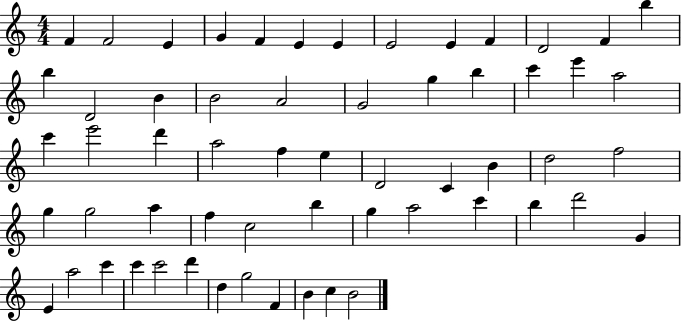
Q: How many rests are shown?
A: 0